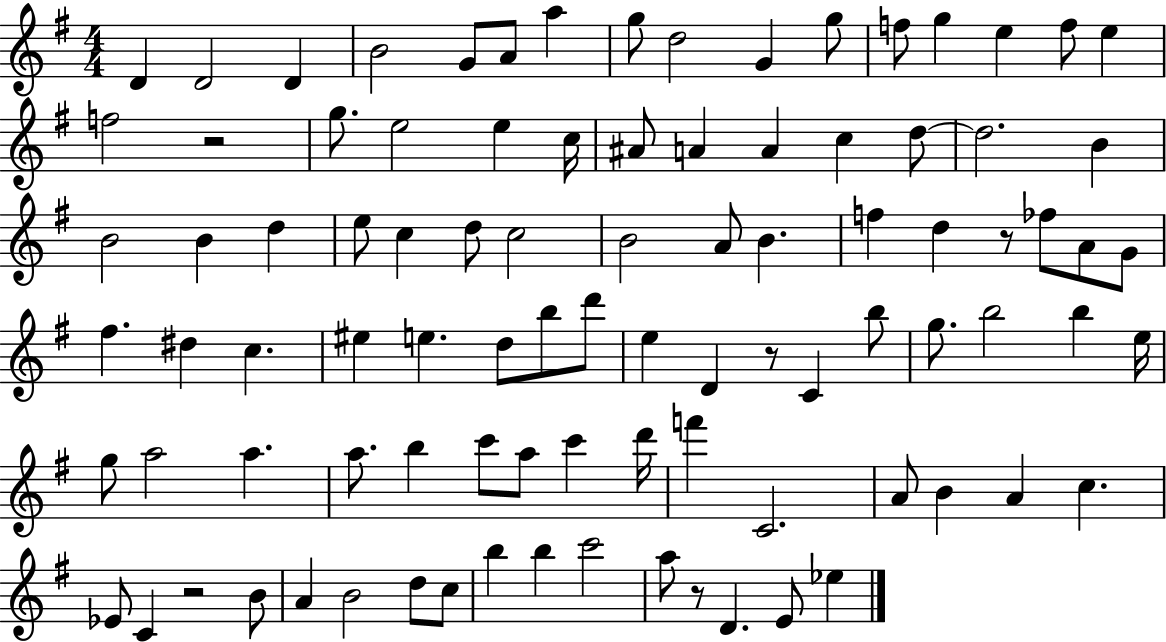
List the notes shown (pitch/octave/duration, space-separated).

D4/q D4/h D4/q B4/h G4/e A4/e A5/q G5/e D5/h G4/q G5/e F5/e G5/q E5/q F5/e E5/q F5/h R/h G5/e. E5/h E5/q C5/s A#4/e A4/q A4/q C5/q D5/e D5/h. B4/q B4/h B4/q D5/q E5/e C5/q D5/e C5/h B4/h A4/e B4/q. F5/q D5/q R/e Fb5/e A4/e G4/e F#5/q. D#5/q C5/q. E#5/q E5/q. D5/e B5/e D6/e E5/q D4/q R/e C4/q B5/e G5/e. B5/h B5/q E5/s G5/e A5/h A5/q. A5/e. B5/q C6/e A5/e C6/q D6/s F6/q C4/h. A4/e B4/q A4/q C5/q. Eb4/e C4/q R/h B4/e A4/q B4/h D5/e C5/e B5/q B5/q C6/h A5/e R/e D4/q. E4/e Eb5/q